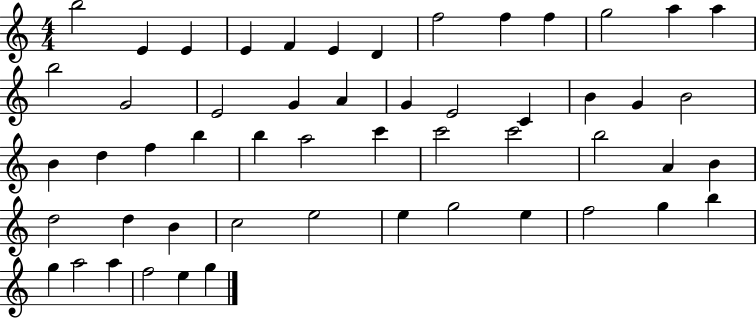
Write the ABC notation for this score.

X:1
T:
M:4/4
L:1/8
K:C
b4 E2 E2 | E2 F2 E2 D2 | f4 f2 f2 | g4 a2 a2 |
b4 G4 | E4 G2 A2 | G2 E4 C2 | B2 G2 B4 |
B2 d2 f2 b2 | b2 a4 c'2 | c'4 c'4 | b4 A2 B2 |
d4 d2 B2 | c4 e4 | e2 g4 e2 | f4 g2 b2 |
g2 a4 a2 | f4 e2 g2 |]